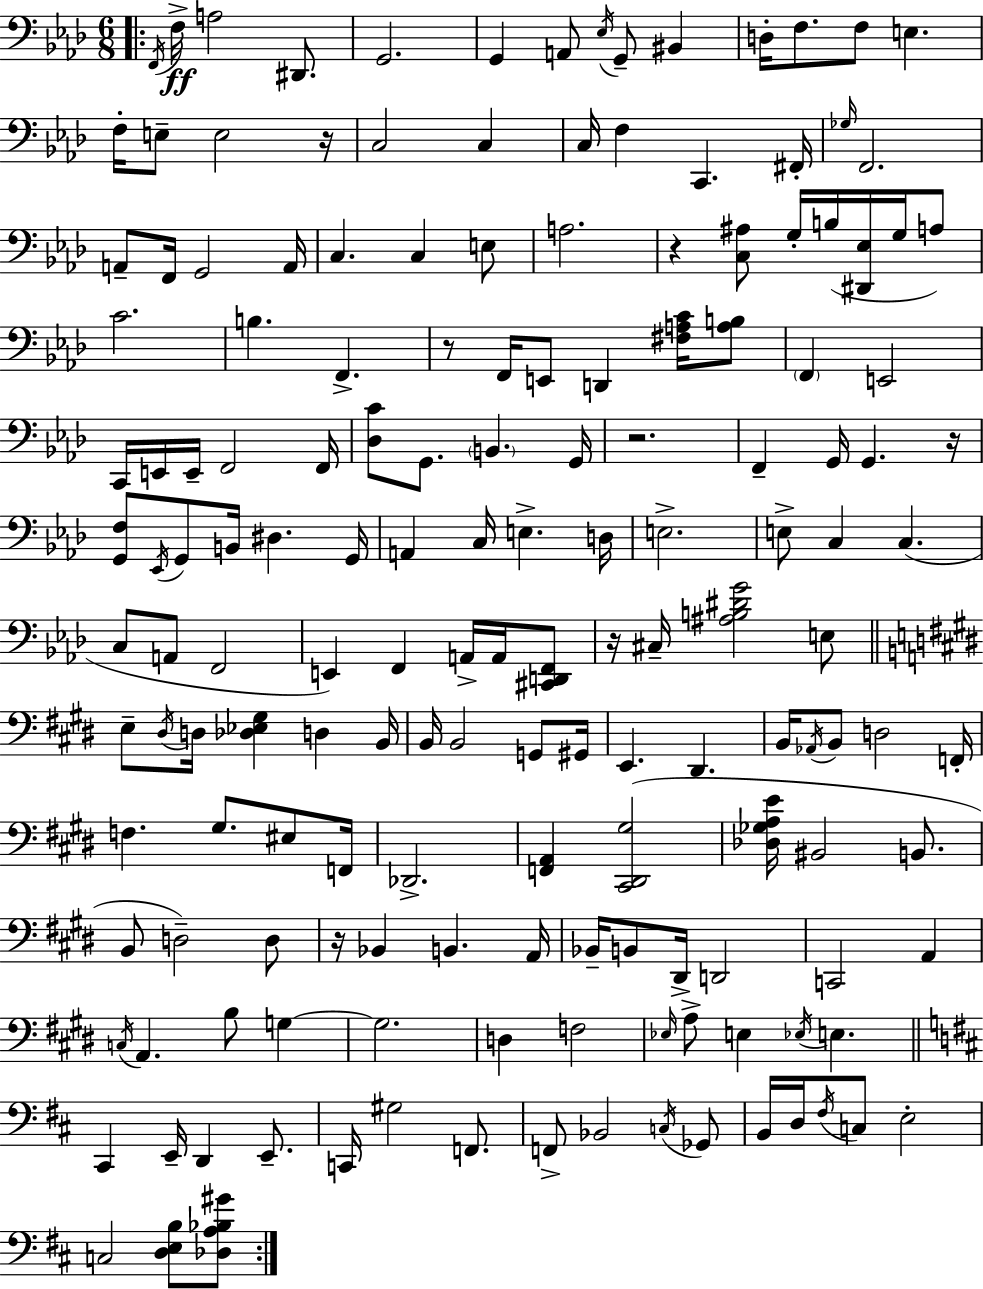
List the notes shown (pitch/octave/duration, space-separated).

{F2/s} F3/s A3/h D#2/e. G2/h. G2/q A2/e {Eb3/s} G2/e B#2/q D3/s F3/e. F3/e E3/q. F3/s E3/e E3/h R/s C3/h C3/q C3/s F3/q C2/q. F#2/s {Gb3/s} F2/h. A2/e F2/s G2/h A2/s C3/q. C3/q E3/e A3/h. R/q [C3,A#3]/e G3/s B3/s [D#2,Eb3]/s G3/s A3/e C4/h. B3/q. F2/q. R/e F2/s E2/e D2/q [F#3,A3,C4]/s [A3,B3]/e F2/q E2/h C2/s E2/s E2/s F2/h F2/s [Db3,C4]/e G2/e. B2/q. G2/s R/h. F2/q G2/s G2/q. R/s [G2,F3]/e {Eb2/s} G2/e B2/s D#3/q. G2/s A2/q C3/s E3/q. D3/s E3/h. E3/e C3/q C3/q. C3/e A2/e F2/h E2/q F2/q A2/s A2/s [C#2,D2,F2]/e R/s C#3/s [A#3,B3,D#4,G4]/h E3/e E3/e {D#3/s} D3/s [Db3,Eb3,G#3]/q D3/q B2/s B2/s B2/h G2/e G#2/s E2/q. D#2/q. B2/s {Ab2/s} B2/e D3/h F2/s F3/q. G#3/e. E#3/e F2/s Db2/h. [F2,A2]/q [C#2,D#2,G#3]/h [Db3,Gb3,A3,E4]/s B#2/h B2/e. B2/e D3/h D3/e R/s Bb2/q B2/q. A2/s Bb2/s B2/e D#2/s D2/h C2/h A2/q {C3/s} A2/q. B3/e G3/q G3/h. D3/q F3/h {Eb3/s} A3/e E3/q {Eb3/s} E3/q. C#2/q E2/s D2/q E2/e. C2/s G#3/h F2/e. F2/e Bb2/h {C3/s} Gb2/e B2/s D3/s {F#3/s} C3/e E3/h C3/h [D3,E3,B3]/e [Db3,A3,Bb3,G#4]/e